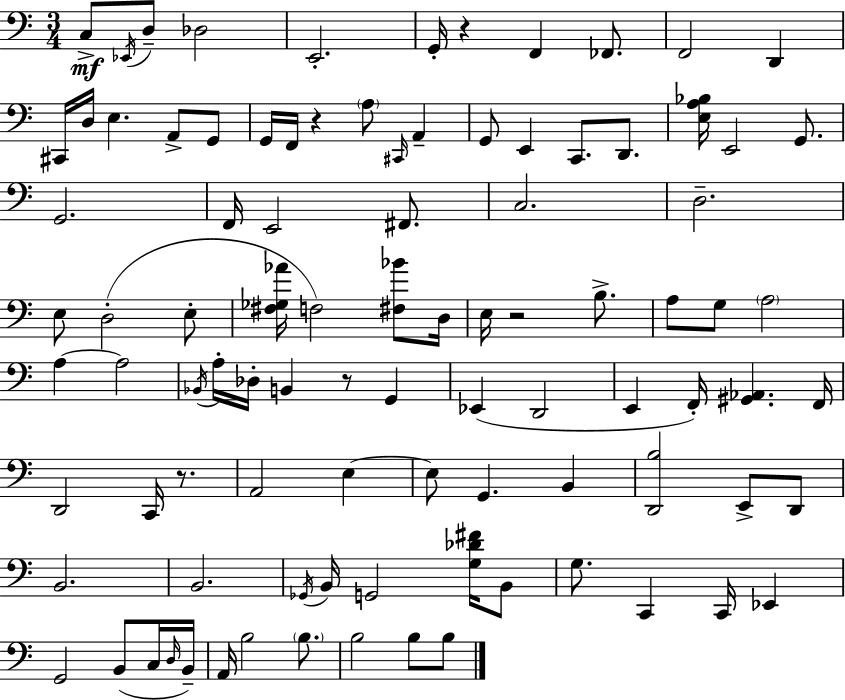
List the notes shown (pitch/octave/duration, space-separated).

C3/e {Eb2/s} D3/e Db3/h E2/h. G2/s R/q F2/q Fb2/e. F2/h D2/q C#2/s D3/s E3/q. A2/e G2/e G2/s F2/s R/q A3/e {C#2/s} A2/q G2/e E2/q C2/e. D2/e. [E3,A3,Bb3]/s E2/h G2/e. G2/h. F2/s E2/h F#2/e. C3/h. D3/h. E3/e D3/h E3/e [F#3,Gb3,Ab4]/s F3/h [F#3,Bb4]/e D3/s E3/s R/h B3/e. A3/e G3/e A3/h A3/q A3/h {Bb2/s} A3/s Db3/s B2/q R/e G2/q Eb2/q D2/h E2/q F2/s [G#2,Ab2]/q. F2/s D2/h C2/s R/e. A2/h E3/q E3/e G2/q. B2/q [D2,B3]/h E2/e D2/e B2/h. B2/h. {Gb2/s} B2/s G2/h [G3,Db4,F#4]/s B2/e G3/e. C2/q C2/s Eb2/q G2/h B2/e C3/s {D3/s} B2/s A2/s B3/h B3/e. B3/h B3/e B3/e